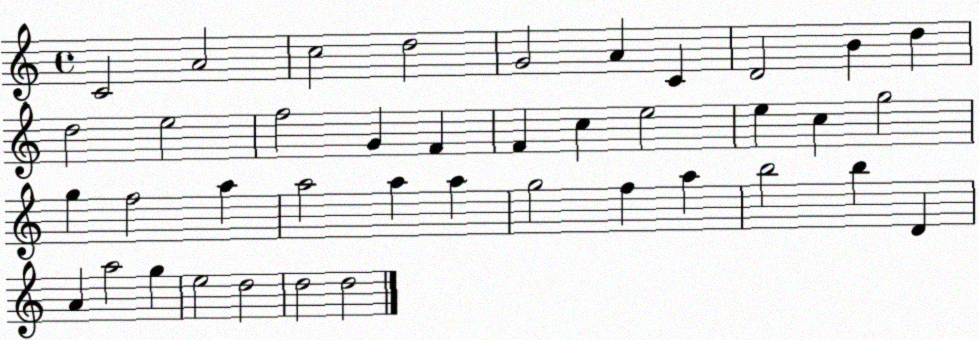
X:1
T:
M:C
L:1/8
K:C
C4 A4 | c4 d4 | G4 A2 C2 | D4 B2 d2 |
d4 e4 | f4 G2 F2 | F2 c2 e4 | e2 c2 g4 |
g2 f4 a2 | a4 a2 a2 | g4 f2 a2 | b4 b2 D2 |
A2 a4 g2 | e4 d4 | d4 d4 |]